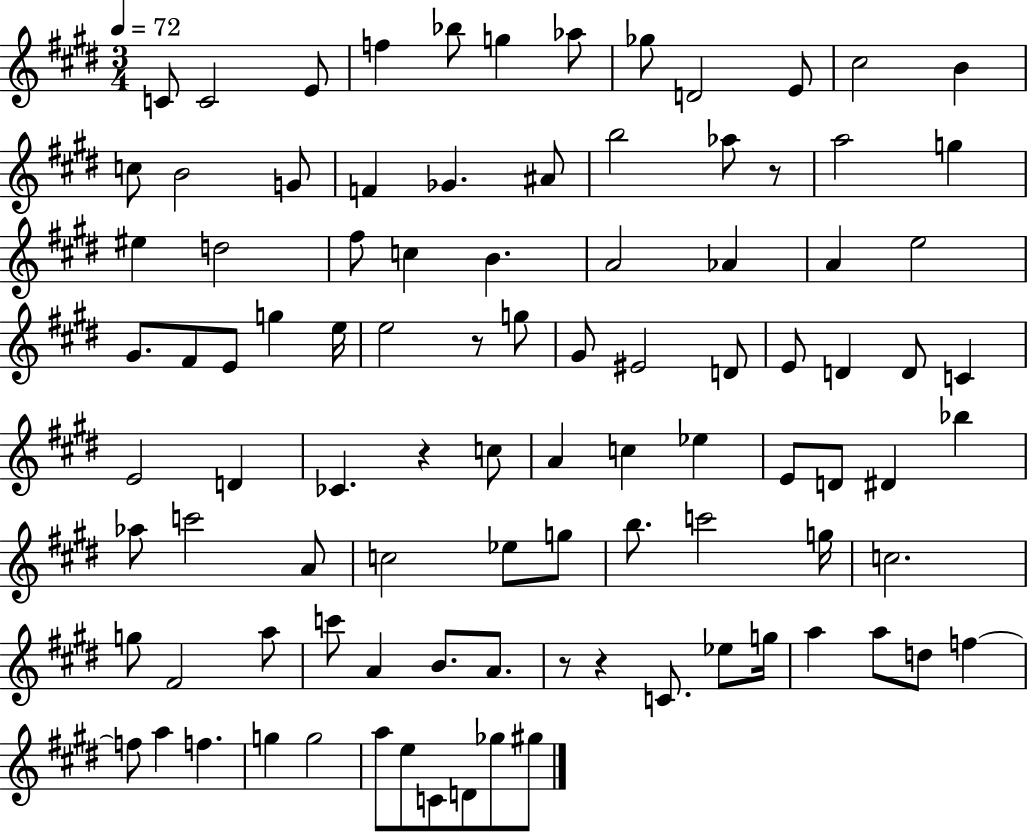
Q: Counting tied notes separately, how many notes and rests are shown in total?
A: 96